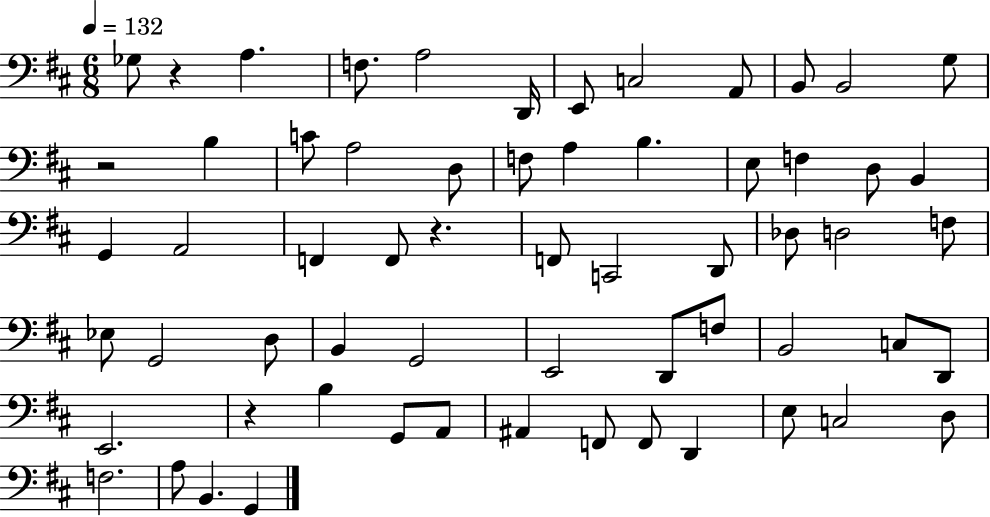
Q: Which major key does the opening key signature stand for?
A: D major